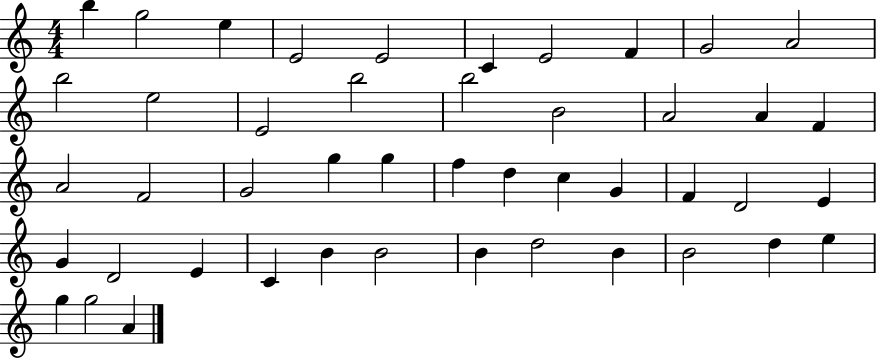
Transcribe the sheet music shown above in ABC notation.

X:1
T:
M:4/4
L:1/8
K:C
b2 g4 e2 | E4 E4 | C2 E4 F2 | G4 A4 |
b4 e4 | E4 b4 | b4 B4 | A4 A2 F2 |
A4 F4 | G4 g2 g2 | f2 d2 c2 G2 | F2 D4 E2 |
G2 D4 E2 | C2 B2 B4 | B2 d4 B2 | B4 d2 e2 |
g2 g4 A2 |]